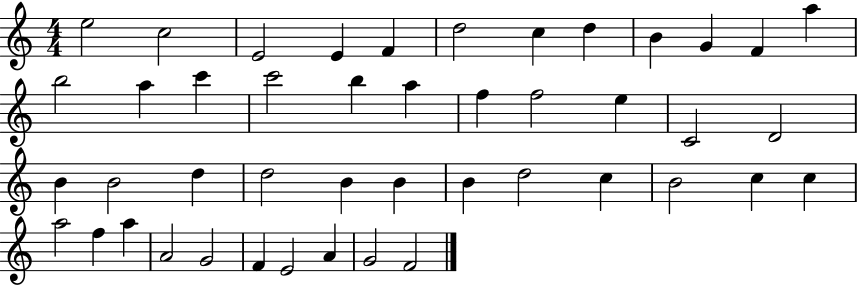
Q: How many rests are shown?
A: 0